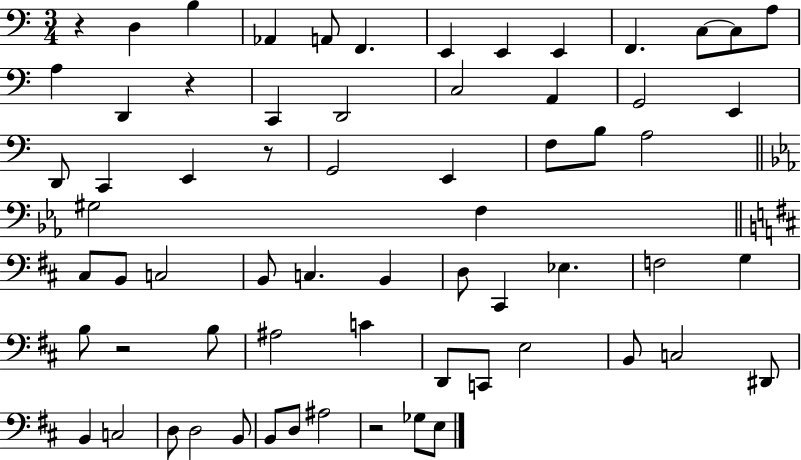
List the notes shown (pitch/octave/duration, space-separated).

R/q D3/q B3/q Ab2/q A2/e F2/q. E2/q E2/q E2/q F2/q. C3/e C3/e A3/e A3/q D2/q R/q C2/q D2/h C3/h A2/q G2/h E2/q D2/e C2/q E2/q R/e G2/h E2/q F3/e B3/e A3/h G#3/h F3/q C#3/e B2/e C3/h B2/e C3/q. B2/q D3/e C#2/q Eb3/q. F3/h G3/q B3/e R/h B3/e A#3/h C4/q D2/e C2/e E3/h B2/e C3/h D#2/e B2/q C3/h D3/e D3/h B2/e B2/e D3/e A#3/h R/h Gb3/e E3/e